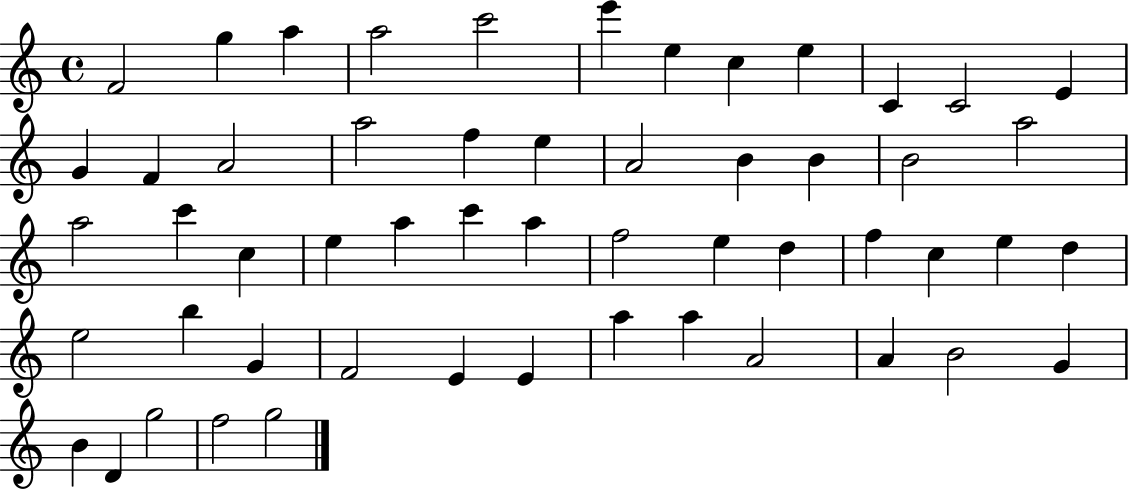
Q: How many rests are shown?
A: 0